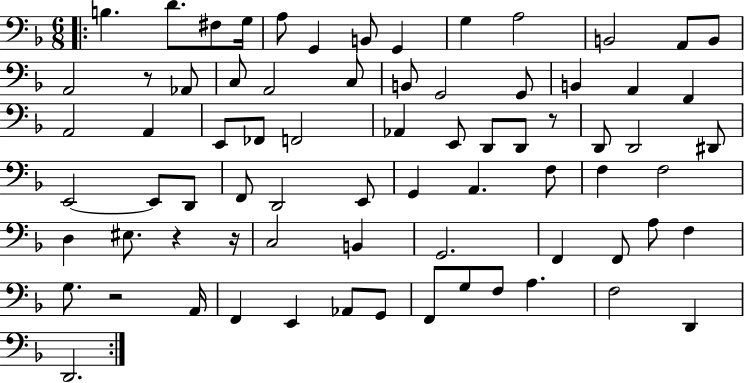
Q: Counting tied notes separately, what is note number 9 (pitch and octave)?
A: G3